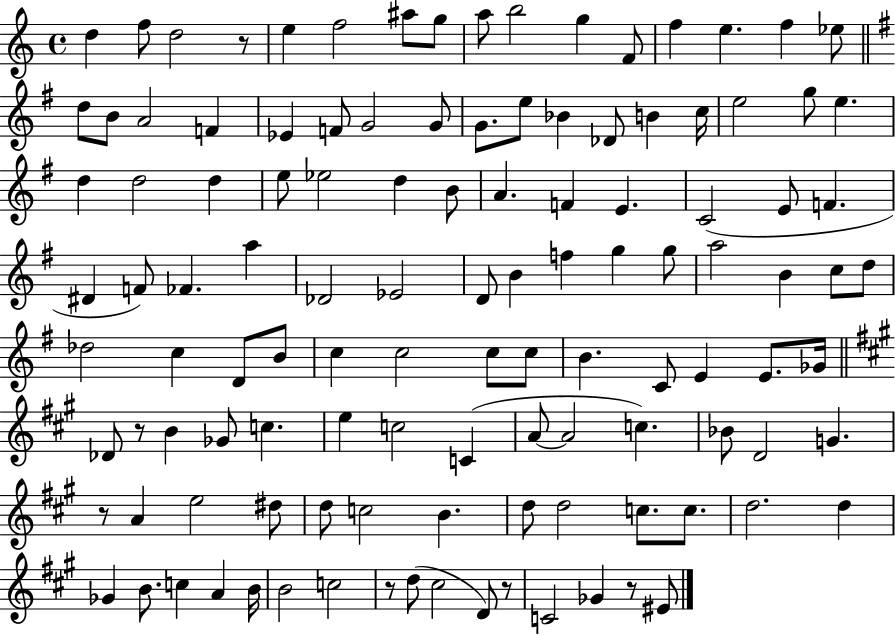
{
  \clef treble
  \time 4/4
  \defaultTimeSignature
  \key c \major
  d''4 f''8 d''2 r8 | e''4 f''2 ais''8 g''8 | a''8 b''2 g''4 f'8 | f''4 e''4. f''4 ees''8 | \break \bar "||" \break \key g \major d''8 b'8 a'2 f'4 | ees'4 f'8 g'2 g'8 | g'8. e''8 bes'4 des'8 b'4 c''16 | e''2 g''8 e''4. | \break d''4 d''2 d''4 | e''8 ees''2 d''4 b'8 | a'4. f'4 e'4. | c'2( e'8 f'4. | \break dis'4 f'8) fes'4. a''4 | des'2 ees'2 | d'8 b'4 f''4 g''4 g''8 | a''2 b'4 c''8 d''8 | \break des''2 c''4 d'8 b'8 | c''4 c''2 c''8 c''8 | b'4. c'8 e'4 e'8. ges'16 | \bar "||" \break \key a \major des'8 r8 b'4 ges'8 c''4. | e''4 c''2 c'4( | a'8~ a'2 c''4.) | bes'8 d'2 g'4. | \break r8 a'4 e''2 dis''8 | d''8 c''2 b'4. | d''8 d''2 c''8. c''8. | d''2. d''4 | \break ges'4 b'8. c''4 a'4 b'16 | b'2 c''2 | r8 d''8( cis''2 d'8) r8 | c'2 ges'4 r8 eis'8 | \break \bar "|."
}